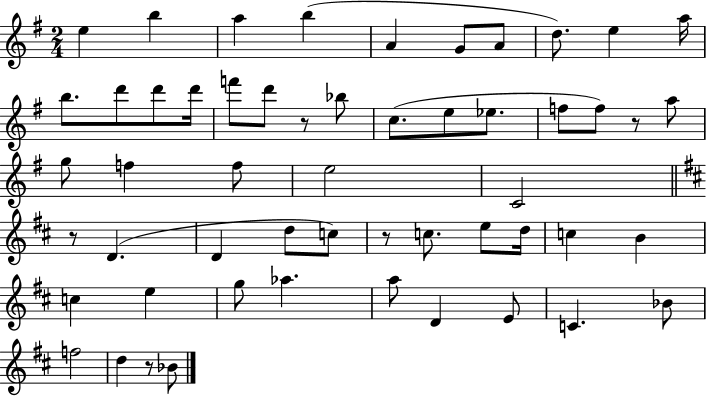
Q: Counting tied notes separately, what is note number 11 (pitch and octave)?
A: B5